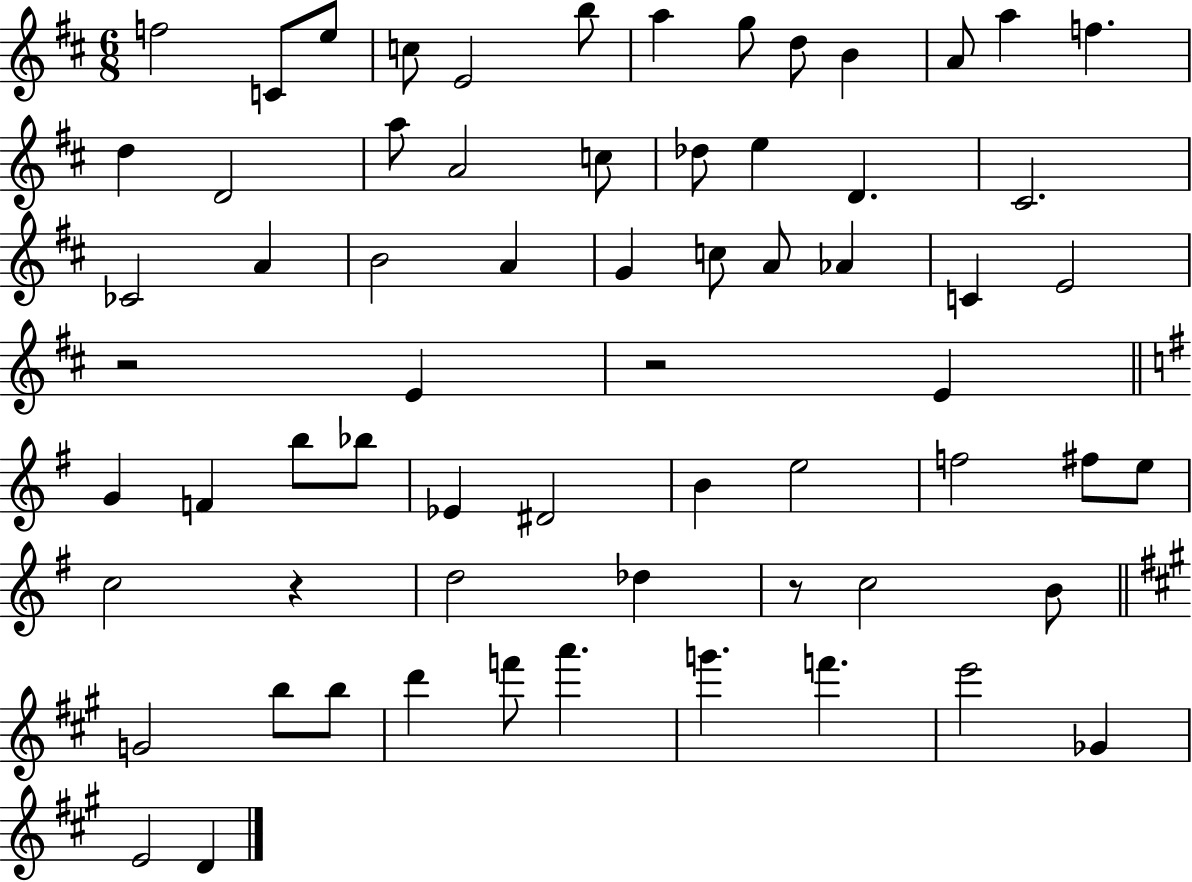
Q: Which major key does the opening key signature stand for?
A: D major